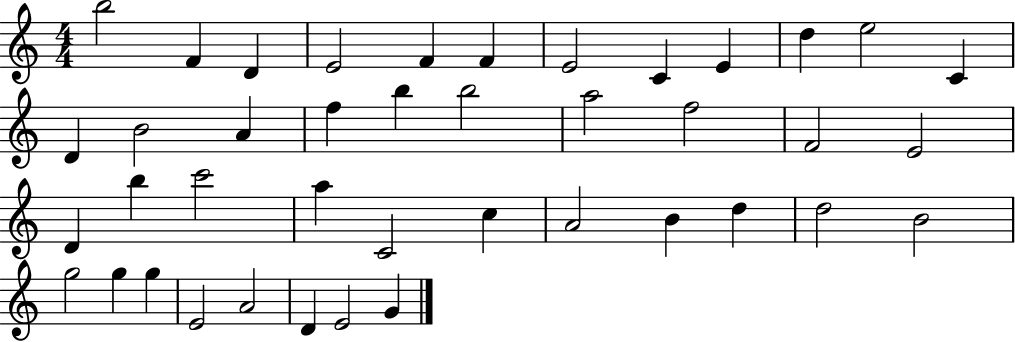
B5/h F4/q D4/q E4/h F4/q F4/q E4/h C4/q E4/q D5/q E5/h C4/q D4/q B4/h A4/q F5/q B5/q B5/h A5/h F5/h F4/h E4/h D4/q B5/q C6/h A5/q C4/h C5/q A4/h B4/q D5/q D5/h B4/h G5/h G5/q G5/q E4/h A4/h D4/q E4/h G4/q